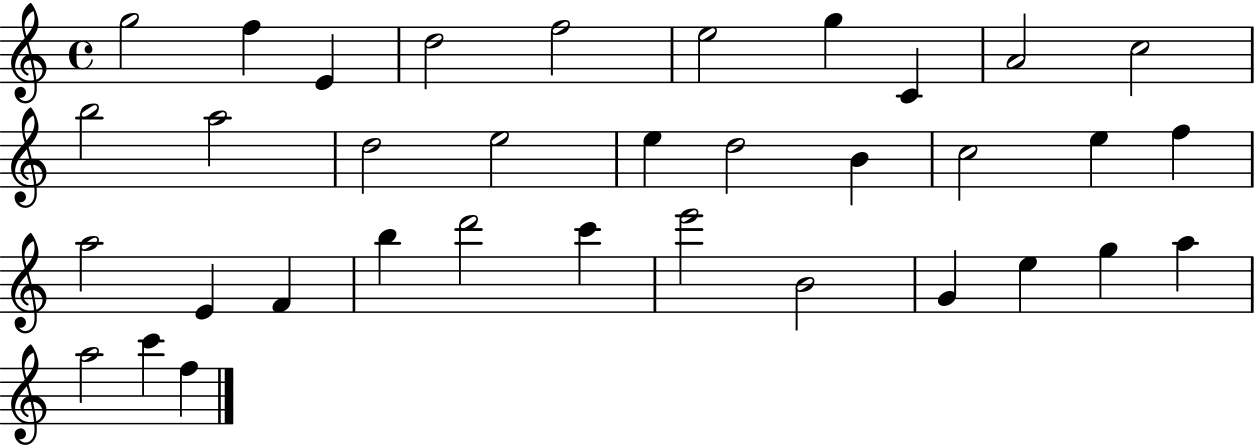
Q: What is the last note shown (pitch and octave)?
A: F5